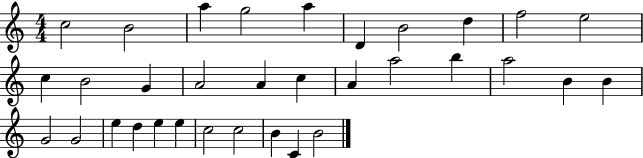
C5/h B4/h A5/q G5/h A5/q D4/q B4/h D5/q F5/h E5/h C5/q B4/h G4/q A4/h A4/q C5/q A4/q A5/h B5/q A5/h B4/q B4/q G4/h G4/h E5/q D5/q E5/q E5/q C5/h C5/h B4/q C4/q B4/h